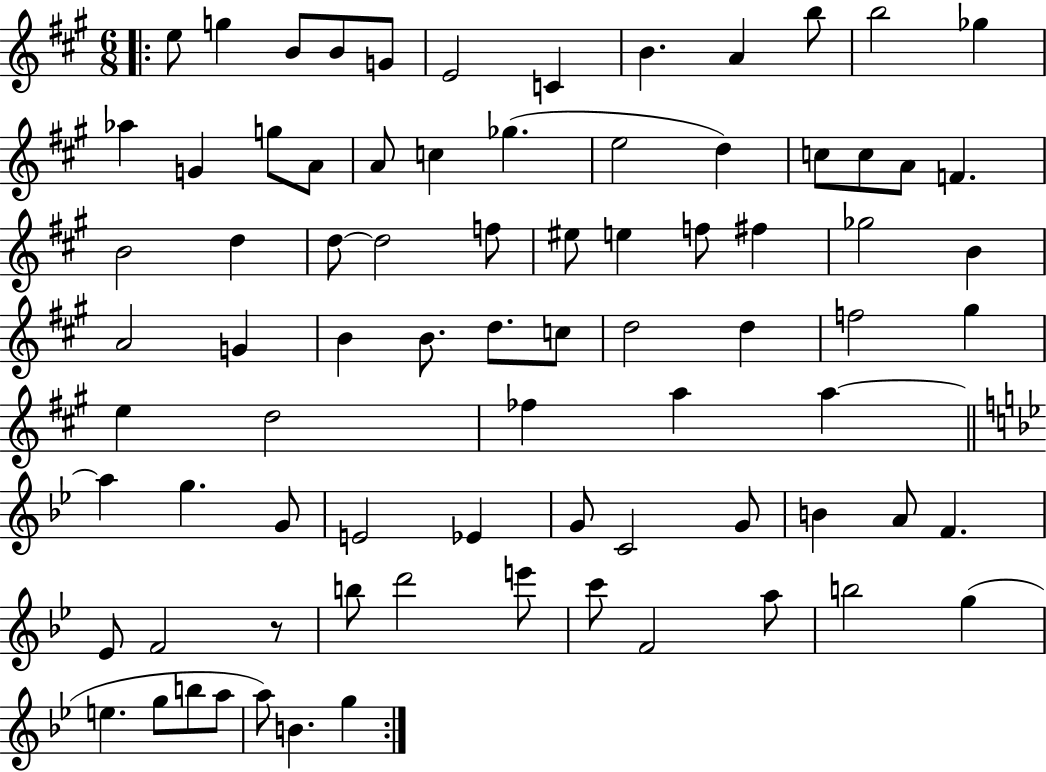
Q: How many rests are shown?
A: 1